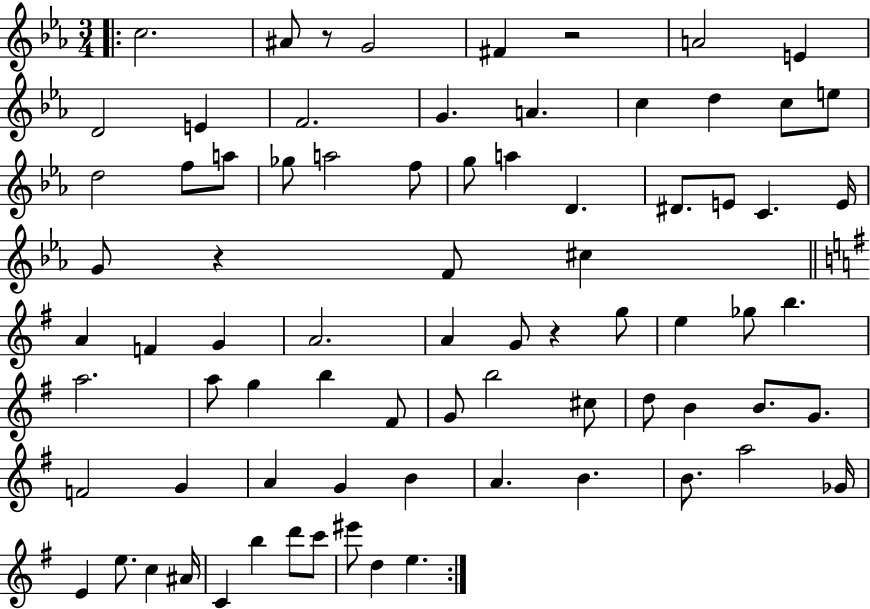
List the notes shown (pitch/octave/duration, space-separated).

C5/h. A#4/e R/e G4/h F#4/q R/h A4/h E4/q D4/h E4/q F4/h. G4/q. A4/q. C5/q D5/q C5/e E5/e D5/h F5/e A5/e Gb5/e A5/h F5/e G5/e A5/q D4/q. D#4/e. E4/e C4/q. E4/s G4/e R/q F4/e C#5/q A4/q F4/q G4/q A4/h. A4/q G4/e R/q G5/e E5/q Gb5/e B5/q. A5/h. A5/e G5/q B5/q F#4/e G4/e B5/h C#5/e D5/e B4/q B4/e. G4/e. F4/h G4/q A4/q G4/q B4/q A4/q. B4/q. B4/e. A5/h Gb4/s E4/q E5/e. C5/q A#4/s C4/q B5/q D6/e C6/e E#6/e D5/q E5/q.